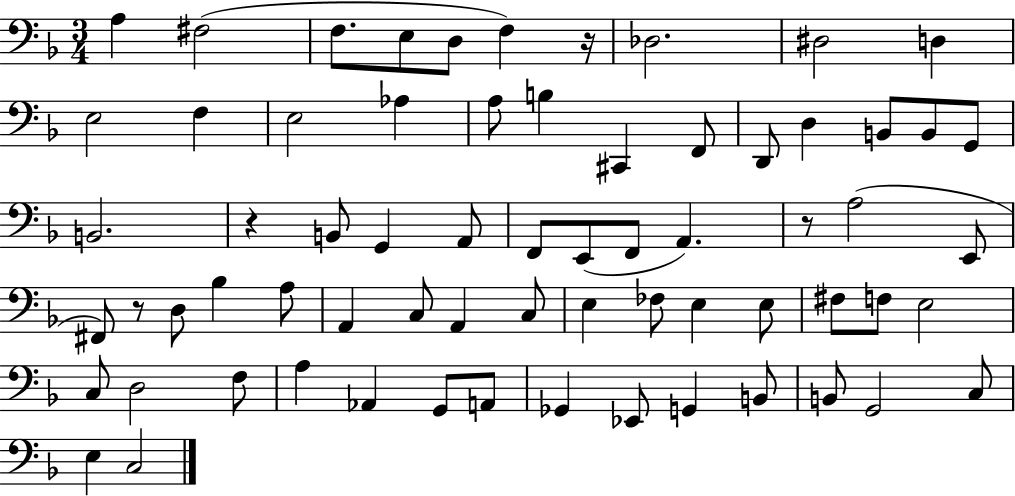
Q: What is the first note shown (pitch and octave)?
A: A3